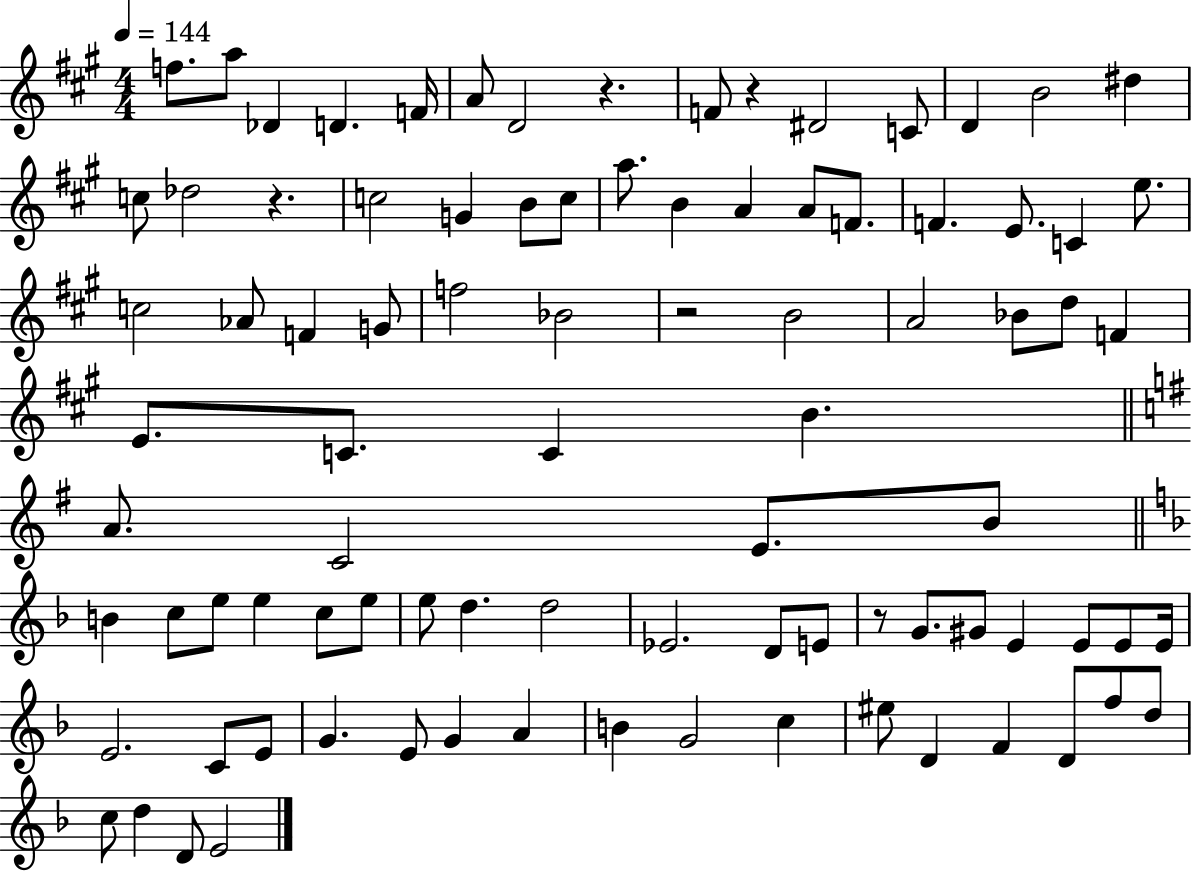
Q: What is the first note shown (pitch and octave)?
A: F5